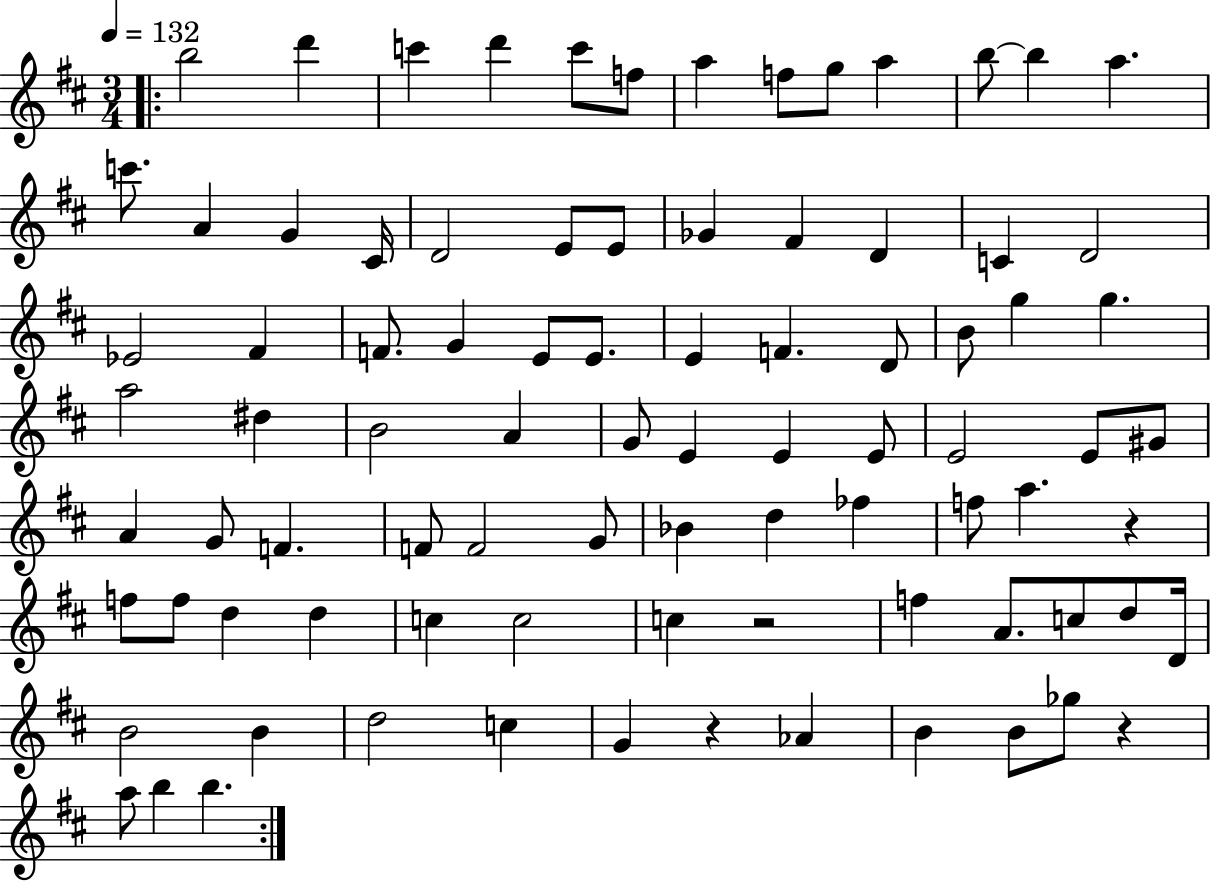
{
  \clef treble
  \numericTimeSignature
  \time 3/4
  \key d \major
  \tempo 4 = 132
  \repeat volta 2 { \bar ".|:" b''2 d'''4 | c'''4 d'''4 c'''8 f''8 | a''4 f''8 g''8 a''4 | b''8~ b''4 a''4. | \break c'''8. a'4 g'4 cis'16 | d'2 e'8 e'8 | ges'4 fis'4 d'4 | c'4 d'2 | \break ees'2 fis'4 | f'8. g'4 e'8 e'8. | e'4 f'4. d'8 | b'8 g''4 g''4. | \break a''2 dis''4 | b'2 a'4 | g'8 e'4 e'4 e'8 | e'2 e'8 gis'8 | \break a'4 g'8 f'4. | f'8 f'2 g'8 | bes'4 d''4 fes''4 | f''8 a''4. r4 | \break f''8 f''8 d''4 d''4 | c''4 c''2 | c''4 r2 | f''4 a'8. c''8 d''8 d'16 | \break b'2 b'4 | d''2 c''4 | g'4 r4 aes'4 | b'4 b'8 ges''8 r4 | \break a''8 b''4 b''4. | }
}